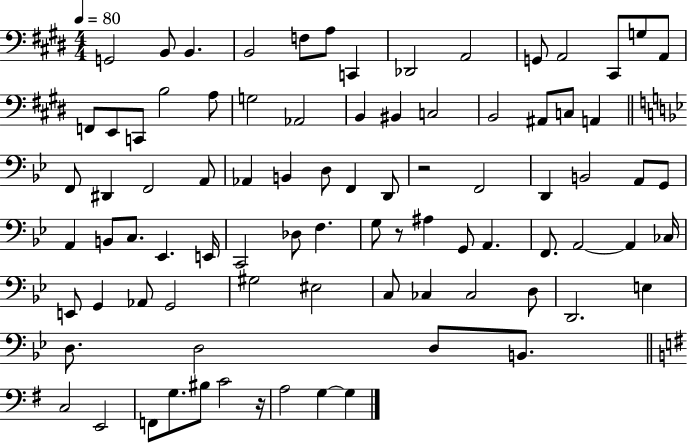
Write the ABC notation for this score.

X:1
T:
M:4/4
L:1/8
Q:1/4=80
K:E clef=bass
=G,,4 B,, B,,3 | B,,4 =F, A, =C,,2 | _D,,4 A,,4 | =G,, A,,4 C,, =G, A,, |
=F,, E,, =C,, B,4 A, | =G,4 _A,,4 | B,,2 ^B,,2 =C,4 | B,,4 ^A,, =C, =A,,2 ||
K:Bb clef=bass
F,, ^D,,2 F,,4 A,, | _A,,2 =B,,2 D, F,,2 D,, | z4 F,,4 | D,,2 =B,,4 A,, G,, |
A,,2 =B,, C,3/2 E,,3 =E,,/2 | C,,4 _D, F,3 | G, z ^A,2 G,, =A,,3 | F,,3/2 A,,4- A,,2 _C,/2 |
=E,, G,,2 _A,, G,,4 | ^G,4 ^E,4 | C, _C,2 _C,4 D, | D,,6 =E,2 |
D,3/2 D,4 D, =B,,3/2 ||
K:Em clef=bass
C,4 E,,4 | =F,, G,3/2 ^B, C4 z/2 | A,4 G,2- G,2 |]